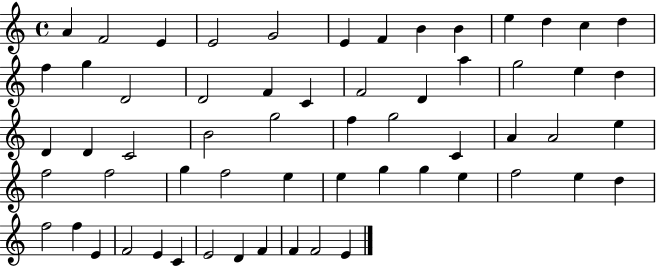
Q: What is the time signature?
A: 4/4